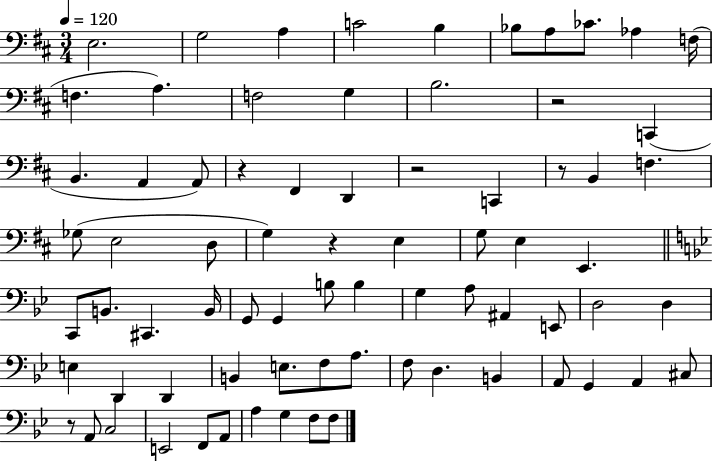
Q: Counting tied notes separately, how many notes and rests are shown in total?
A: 75